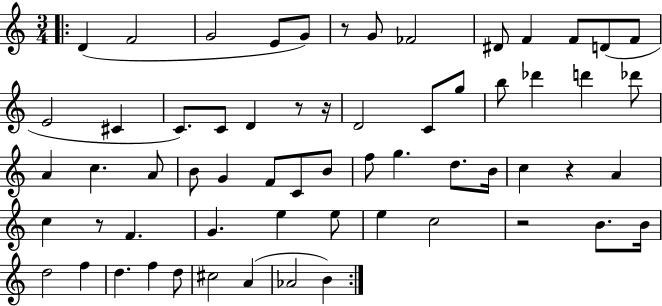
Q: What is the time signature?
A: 3/4